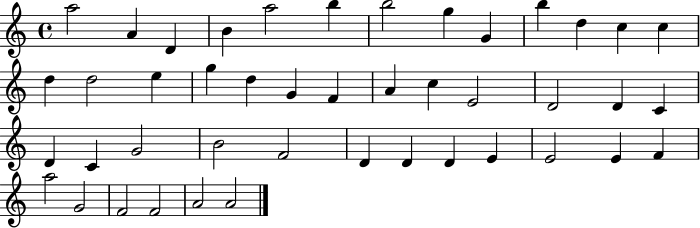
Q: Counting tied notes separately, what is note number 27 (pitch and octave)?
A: D4